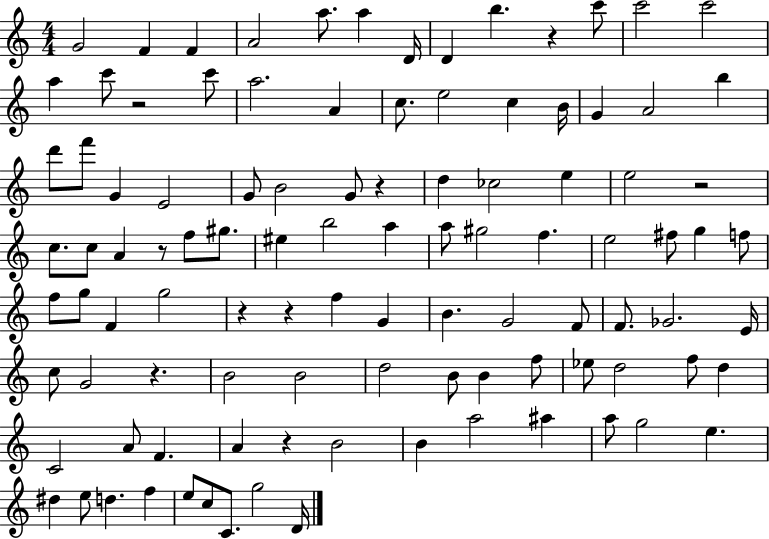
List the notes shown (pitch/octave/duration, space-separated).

G4/h F4/q F4/q A4/h A5/e. A5/q D4/s D4/q B5/q. R/q C6/e C6/h C6/h A5/q C6/e R/h C6/e A5/h. A4/q C5/e. E5/h C5/q B4/s G4/q A4/h B5/q D6/e F6/e G4/q E4/h G4/e B4/h G4/e R/q D5/q Cb5/h E5/q E5/h R/h C5/e. C5/e A4/q R/e F5/e G#5/e. E#5/q B5/h A5/q A5/e G#5/h F5/q. E5/h F#5/e G5/q F5/e F5/e G5/e F4/q G5/h R/q R/q F5/q G4/q B4/q. G4/h F4/e F4/e. Gb4/h. E4/s C5/e G4/h R/q. B4/h B4/h D5/h B4/e B4/q F5/e Eb5/e D5/h F5/e D5/q C4/h A4/e F4/q. A4/q R/q B4/h B4/q A5/h A#5/q A5/e G5/h E5/q. D#5/q E5/e D5/q. F5/q E5/e C5/e C4/e. G5/h D4/s